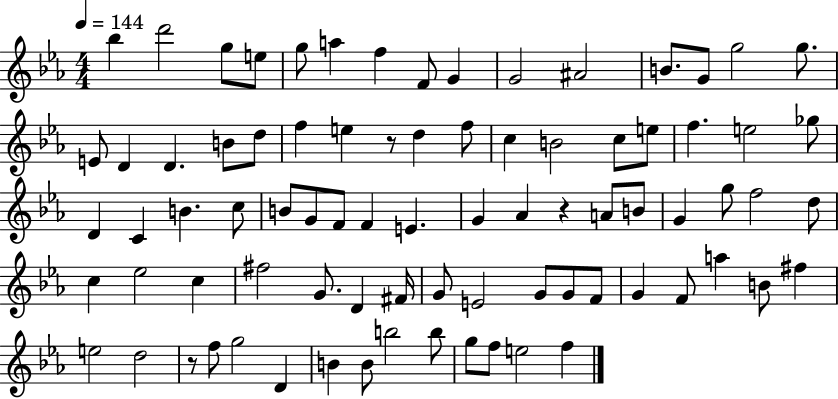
{
  \clef treble
  \numericTimeSignature
  \time 4/4
  \key ees \major
  \tempo 4 = 144
  bes''4 d'''2 g''8 e''8 | g''8 a''4 f''4 f'8 g'4 | g'2 ais'2 | b'8. g'8 g''2 g''8. | \break e'8 d'4 d'4. b'8 d''8 | f''4 e''4 r8 d''4 f''8 | c''4 b'2 c''8 e''8 | f''4. e''2 ges''8 | \break d'4 c'4 b'4. c''8 | b'8 g'8 f'8 f'4 e'4. | g'4 aes'4 r4 a'8 b'8 | g'4 g''8 f''2 d''8 | \break c''4 ees''2 c''4 | fis''2 g'8. d'4 fis'16 | g'8 e'2 g'8 g'8 f'8 | g'4 f'8 a''4 b'8 fis''4 | \break e''2 d''2 | r8 f''8 g''2 d'4 | b'4 b'8 b''2 b''8 | g''8 f''8 e''2 f''4 | \break \bar "|."
}